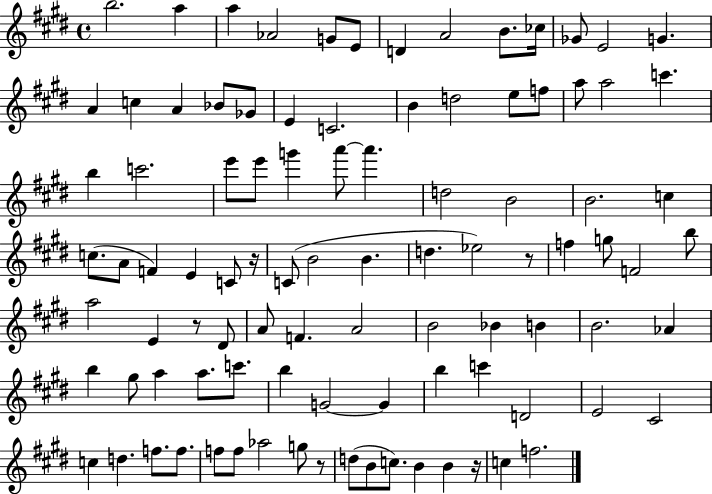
X:1
T:
M:C
L:1/8
K:E
b6 a2 | a2 _A4 =G E | =D2 A4 B3/2 _c/2 | _G E4 =G3 |
A2 =c2 A2 _B _G | E2 =C6 | B2 =d4 e =f | a a4 =c'3 |
b2 =c'6 | e' e' =g'2 a'- a'3 | =d4 B4 | B6 =c2 |
(=c3/2 A =F2) E2 =C z/2 | (=C B4 B3 | =d3 _e4) z | =f2 =g =F4 b |
a4 E2 z D | A =F3 A4 | B4 _B2 =B2 | B6 _A2 |
b2 g a2 a3/2 =c'3/2 | b2 =G4- =G2 | b2 =c'2 =D4 | E4 C4 |
=c2 =d3 =f3/2 =f3/2 | =f =f _a4 =g z | (=d B =c3/2) B2 B2 z/2 | =c2 =f6 |]